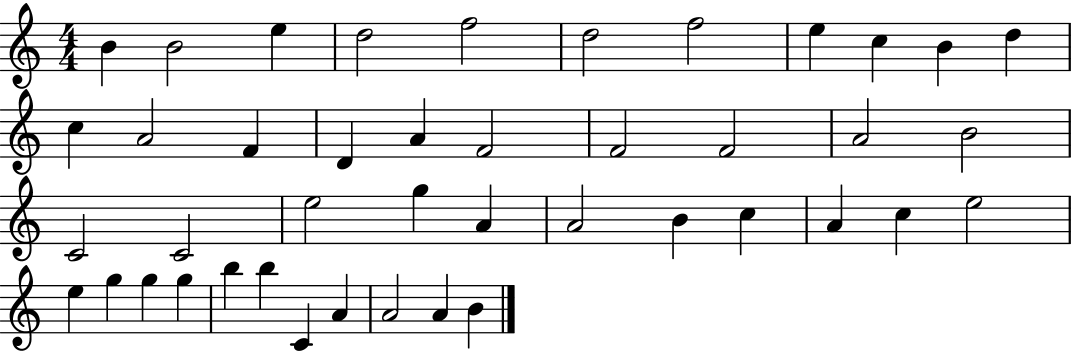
{
  \clef treble
  \numericTimeSignature
  \time 4/4
  \key c \major
  b'4 b'2 e''4 | d''2 f''2 | d''2 f''2 | e''4 c''4 b'4 d''4 | \break c''4 a'2 f'4 | d'4 a'4 f'2 | f'2 f'2 | a'2 b'2 | \break c'2 c'2 | e''2 g''4 a'4 | a'2 b'4 c''4 | a'4 c''4 e''2 | \break e''4 g''4 g''4 g''4 | b''4 b''4 c'4 a'4 | a'2 a'4 b'4 | \bar "|."
}